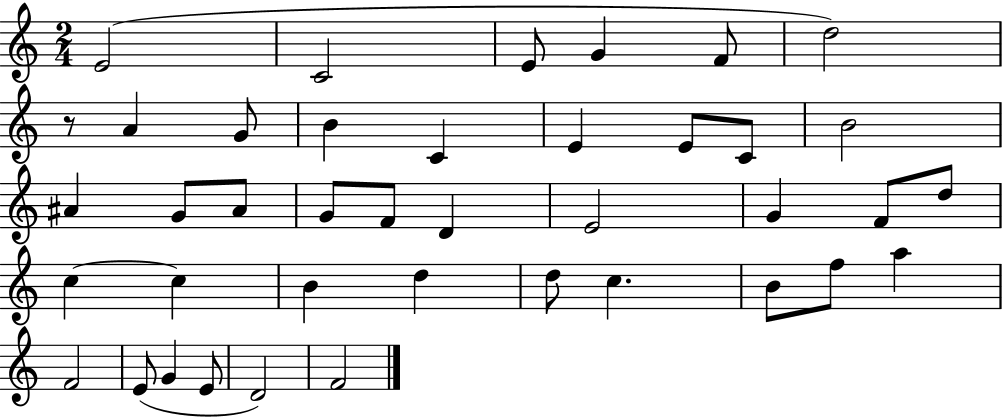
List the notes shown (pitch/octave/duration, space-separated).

E4/h C4/h E4/e G4/q F4/e D5/h R/e A4/q G4/e B4/q C4/q E4/q E4/e C4/e B4/h A#4/q G4/e A#4/e G4/e F4/e D4/q E4/h G4/q F4/e D5/e C5/q C5/q B4/q D5/q D5/e C5/q. B4/e F5/e A5/q F4/h E4/e G4/q E4/e D4/h F4/h